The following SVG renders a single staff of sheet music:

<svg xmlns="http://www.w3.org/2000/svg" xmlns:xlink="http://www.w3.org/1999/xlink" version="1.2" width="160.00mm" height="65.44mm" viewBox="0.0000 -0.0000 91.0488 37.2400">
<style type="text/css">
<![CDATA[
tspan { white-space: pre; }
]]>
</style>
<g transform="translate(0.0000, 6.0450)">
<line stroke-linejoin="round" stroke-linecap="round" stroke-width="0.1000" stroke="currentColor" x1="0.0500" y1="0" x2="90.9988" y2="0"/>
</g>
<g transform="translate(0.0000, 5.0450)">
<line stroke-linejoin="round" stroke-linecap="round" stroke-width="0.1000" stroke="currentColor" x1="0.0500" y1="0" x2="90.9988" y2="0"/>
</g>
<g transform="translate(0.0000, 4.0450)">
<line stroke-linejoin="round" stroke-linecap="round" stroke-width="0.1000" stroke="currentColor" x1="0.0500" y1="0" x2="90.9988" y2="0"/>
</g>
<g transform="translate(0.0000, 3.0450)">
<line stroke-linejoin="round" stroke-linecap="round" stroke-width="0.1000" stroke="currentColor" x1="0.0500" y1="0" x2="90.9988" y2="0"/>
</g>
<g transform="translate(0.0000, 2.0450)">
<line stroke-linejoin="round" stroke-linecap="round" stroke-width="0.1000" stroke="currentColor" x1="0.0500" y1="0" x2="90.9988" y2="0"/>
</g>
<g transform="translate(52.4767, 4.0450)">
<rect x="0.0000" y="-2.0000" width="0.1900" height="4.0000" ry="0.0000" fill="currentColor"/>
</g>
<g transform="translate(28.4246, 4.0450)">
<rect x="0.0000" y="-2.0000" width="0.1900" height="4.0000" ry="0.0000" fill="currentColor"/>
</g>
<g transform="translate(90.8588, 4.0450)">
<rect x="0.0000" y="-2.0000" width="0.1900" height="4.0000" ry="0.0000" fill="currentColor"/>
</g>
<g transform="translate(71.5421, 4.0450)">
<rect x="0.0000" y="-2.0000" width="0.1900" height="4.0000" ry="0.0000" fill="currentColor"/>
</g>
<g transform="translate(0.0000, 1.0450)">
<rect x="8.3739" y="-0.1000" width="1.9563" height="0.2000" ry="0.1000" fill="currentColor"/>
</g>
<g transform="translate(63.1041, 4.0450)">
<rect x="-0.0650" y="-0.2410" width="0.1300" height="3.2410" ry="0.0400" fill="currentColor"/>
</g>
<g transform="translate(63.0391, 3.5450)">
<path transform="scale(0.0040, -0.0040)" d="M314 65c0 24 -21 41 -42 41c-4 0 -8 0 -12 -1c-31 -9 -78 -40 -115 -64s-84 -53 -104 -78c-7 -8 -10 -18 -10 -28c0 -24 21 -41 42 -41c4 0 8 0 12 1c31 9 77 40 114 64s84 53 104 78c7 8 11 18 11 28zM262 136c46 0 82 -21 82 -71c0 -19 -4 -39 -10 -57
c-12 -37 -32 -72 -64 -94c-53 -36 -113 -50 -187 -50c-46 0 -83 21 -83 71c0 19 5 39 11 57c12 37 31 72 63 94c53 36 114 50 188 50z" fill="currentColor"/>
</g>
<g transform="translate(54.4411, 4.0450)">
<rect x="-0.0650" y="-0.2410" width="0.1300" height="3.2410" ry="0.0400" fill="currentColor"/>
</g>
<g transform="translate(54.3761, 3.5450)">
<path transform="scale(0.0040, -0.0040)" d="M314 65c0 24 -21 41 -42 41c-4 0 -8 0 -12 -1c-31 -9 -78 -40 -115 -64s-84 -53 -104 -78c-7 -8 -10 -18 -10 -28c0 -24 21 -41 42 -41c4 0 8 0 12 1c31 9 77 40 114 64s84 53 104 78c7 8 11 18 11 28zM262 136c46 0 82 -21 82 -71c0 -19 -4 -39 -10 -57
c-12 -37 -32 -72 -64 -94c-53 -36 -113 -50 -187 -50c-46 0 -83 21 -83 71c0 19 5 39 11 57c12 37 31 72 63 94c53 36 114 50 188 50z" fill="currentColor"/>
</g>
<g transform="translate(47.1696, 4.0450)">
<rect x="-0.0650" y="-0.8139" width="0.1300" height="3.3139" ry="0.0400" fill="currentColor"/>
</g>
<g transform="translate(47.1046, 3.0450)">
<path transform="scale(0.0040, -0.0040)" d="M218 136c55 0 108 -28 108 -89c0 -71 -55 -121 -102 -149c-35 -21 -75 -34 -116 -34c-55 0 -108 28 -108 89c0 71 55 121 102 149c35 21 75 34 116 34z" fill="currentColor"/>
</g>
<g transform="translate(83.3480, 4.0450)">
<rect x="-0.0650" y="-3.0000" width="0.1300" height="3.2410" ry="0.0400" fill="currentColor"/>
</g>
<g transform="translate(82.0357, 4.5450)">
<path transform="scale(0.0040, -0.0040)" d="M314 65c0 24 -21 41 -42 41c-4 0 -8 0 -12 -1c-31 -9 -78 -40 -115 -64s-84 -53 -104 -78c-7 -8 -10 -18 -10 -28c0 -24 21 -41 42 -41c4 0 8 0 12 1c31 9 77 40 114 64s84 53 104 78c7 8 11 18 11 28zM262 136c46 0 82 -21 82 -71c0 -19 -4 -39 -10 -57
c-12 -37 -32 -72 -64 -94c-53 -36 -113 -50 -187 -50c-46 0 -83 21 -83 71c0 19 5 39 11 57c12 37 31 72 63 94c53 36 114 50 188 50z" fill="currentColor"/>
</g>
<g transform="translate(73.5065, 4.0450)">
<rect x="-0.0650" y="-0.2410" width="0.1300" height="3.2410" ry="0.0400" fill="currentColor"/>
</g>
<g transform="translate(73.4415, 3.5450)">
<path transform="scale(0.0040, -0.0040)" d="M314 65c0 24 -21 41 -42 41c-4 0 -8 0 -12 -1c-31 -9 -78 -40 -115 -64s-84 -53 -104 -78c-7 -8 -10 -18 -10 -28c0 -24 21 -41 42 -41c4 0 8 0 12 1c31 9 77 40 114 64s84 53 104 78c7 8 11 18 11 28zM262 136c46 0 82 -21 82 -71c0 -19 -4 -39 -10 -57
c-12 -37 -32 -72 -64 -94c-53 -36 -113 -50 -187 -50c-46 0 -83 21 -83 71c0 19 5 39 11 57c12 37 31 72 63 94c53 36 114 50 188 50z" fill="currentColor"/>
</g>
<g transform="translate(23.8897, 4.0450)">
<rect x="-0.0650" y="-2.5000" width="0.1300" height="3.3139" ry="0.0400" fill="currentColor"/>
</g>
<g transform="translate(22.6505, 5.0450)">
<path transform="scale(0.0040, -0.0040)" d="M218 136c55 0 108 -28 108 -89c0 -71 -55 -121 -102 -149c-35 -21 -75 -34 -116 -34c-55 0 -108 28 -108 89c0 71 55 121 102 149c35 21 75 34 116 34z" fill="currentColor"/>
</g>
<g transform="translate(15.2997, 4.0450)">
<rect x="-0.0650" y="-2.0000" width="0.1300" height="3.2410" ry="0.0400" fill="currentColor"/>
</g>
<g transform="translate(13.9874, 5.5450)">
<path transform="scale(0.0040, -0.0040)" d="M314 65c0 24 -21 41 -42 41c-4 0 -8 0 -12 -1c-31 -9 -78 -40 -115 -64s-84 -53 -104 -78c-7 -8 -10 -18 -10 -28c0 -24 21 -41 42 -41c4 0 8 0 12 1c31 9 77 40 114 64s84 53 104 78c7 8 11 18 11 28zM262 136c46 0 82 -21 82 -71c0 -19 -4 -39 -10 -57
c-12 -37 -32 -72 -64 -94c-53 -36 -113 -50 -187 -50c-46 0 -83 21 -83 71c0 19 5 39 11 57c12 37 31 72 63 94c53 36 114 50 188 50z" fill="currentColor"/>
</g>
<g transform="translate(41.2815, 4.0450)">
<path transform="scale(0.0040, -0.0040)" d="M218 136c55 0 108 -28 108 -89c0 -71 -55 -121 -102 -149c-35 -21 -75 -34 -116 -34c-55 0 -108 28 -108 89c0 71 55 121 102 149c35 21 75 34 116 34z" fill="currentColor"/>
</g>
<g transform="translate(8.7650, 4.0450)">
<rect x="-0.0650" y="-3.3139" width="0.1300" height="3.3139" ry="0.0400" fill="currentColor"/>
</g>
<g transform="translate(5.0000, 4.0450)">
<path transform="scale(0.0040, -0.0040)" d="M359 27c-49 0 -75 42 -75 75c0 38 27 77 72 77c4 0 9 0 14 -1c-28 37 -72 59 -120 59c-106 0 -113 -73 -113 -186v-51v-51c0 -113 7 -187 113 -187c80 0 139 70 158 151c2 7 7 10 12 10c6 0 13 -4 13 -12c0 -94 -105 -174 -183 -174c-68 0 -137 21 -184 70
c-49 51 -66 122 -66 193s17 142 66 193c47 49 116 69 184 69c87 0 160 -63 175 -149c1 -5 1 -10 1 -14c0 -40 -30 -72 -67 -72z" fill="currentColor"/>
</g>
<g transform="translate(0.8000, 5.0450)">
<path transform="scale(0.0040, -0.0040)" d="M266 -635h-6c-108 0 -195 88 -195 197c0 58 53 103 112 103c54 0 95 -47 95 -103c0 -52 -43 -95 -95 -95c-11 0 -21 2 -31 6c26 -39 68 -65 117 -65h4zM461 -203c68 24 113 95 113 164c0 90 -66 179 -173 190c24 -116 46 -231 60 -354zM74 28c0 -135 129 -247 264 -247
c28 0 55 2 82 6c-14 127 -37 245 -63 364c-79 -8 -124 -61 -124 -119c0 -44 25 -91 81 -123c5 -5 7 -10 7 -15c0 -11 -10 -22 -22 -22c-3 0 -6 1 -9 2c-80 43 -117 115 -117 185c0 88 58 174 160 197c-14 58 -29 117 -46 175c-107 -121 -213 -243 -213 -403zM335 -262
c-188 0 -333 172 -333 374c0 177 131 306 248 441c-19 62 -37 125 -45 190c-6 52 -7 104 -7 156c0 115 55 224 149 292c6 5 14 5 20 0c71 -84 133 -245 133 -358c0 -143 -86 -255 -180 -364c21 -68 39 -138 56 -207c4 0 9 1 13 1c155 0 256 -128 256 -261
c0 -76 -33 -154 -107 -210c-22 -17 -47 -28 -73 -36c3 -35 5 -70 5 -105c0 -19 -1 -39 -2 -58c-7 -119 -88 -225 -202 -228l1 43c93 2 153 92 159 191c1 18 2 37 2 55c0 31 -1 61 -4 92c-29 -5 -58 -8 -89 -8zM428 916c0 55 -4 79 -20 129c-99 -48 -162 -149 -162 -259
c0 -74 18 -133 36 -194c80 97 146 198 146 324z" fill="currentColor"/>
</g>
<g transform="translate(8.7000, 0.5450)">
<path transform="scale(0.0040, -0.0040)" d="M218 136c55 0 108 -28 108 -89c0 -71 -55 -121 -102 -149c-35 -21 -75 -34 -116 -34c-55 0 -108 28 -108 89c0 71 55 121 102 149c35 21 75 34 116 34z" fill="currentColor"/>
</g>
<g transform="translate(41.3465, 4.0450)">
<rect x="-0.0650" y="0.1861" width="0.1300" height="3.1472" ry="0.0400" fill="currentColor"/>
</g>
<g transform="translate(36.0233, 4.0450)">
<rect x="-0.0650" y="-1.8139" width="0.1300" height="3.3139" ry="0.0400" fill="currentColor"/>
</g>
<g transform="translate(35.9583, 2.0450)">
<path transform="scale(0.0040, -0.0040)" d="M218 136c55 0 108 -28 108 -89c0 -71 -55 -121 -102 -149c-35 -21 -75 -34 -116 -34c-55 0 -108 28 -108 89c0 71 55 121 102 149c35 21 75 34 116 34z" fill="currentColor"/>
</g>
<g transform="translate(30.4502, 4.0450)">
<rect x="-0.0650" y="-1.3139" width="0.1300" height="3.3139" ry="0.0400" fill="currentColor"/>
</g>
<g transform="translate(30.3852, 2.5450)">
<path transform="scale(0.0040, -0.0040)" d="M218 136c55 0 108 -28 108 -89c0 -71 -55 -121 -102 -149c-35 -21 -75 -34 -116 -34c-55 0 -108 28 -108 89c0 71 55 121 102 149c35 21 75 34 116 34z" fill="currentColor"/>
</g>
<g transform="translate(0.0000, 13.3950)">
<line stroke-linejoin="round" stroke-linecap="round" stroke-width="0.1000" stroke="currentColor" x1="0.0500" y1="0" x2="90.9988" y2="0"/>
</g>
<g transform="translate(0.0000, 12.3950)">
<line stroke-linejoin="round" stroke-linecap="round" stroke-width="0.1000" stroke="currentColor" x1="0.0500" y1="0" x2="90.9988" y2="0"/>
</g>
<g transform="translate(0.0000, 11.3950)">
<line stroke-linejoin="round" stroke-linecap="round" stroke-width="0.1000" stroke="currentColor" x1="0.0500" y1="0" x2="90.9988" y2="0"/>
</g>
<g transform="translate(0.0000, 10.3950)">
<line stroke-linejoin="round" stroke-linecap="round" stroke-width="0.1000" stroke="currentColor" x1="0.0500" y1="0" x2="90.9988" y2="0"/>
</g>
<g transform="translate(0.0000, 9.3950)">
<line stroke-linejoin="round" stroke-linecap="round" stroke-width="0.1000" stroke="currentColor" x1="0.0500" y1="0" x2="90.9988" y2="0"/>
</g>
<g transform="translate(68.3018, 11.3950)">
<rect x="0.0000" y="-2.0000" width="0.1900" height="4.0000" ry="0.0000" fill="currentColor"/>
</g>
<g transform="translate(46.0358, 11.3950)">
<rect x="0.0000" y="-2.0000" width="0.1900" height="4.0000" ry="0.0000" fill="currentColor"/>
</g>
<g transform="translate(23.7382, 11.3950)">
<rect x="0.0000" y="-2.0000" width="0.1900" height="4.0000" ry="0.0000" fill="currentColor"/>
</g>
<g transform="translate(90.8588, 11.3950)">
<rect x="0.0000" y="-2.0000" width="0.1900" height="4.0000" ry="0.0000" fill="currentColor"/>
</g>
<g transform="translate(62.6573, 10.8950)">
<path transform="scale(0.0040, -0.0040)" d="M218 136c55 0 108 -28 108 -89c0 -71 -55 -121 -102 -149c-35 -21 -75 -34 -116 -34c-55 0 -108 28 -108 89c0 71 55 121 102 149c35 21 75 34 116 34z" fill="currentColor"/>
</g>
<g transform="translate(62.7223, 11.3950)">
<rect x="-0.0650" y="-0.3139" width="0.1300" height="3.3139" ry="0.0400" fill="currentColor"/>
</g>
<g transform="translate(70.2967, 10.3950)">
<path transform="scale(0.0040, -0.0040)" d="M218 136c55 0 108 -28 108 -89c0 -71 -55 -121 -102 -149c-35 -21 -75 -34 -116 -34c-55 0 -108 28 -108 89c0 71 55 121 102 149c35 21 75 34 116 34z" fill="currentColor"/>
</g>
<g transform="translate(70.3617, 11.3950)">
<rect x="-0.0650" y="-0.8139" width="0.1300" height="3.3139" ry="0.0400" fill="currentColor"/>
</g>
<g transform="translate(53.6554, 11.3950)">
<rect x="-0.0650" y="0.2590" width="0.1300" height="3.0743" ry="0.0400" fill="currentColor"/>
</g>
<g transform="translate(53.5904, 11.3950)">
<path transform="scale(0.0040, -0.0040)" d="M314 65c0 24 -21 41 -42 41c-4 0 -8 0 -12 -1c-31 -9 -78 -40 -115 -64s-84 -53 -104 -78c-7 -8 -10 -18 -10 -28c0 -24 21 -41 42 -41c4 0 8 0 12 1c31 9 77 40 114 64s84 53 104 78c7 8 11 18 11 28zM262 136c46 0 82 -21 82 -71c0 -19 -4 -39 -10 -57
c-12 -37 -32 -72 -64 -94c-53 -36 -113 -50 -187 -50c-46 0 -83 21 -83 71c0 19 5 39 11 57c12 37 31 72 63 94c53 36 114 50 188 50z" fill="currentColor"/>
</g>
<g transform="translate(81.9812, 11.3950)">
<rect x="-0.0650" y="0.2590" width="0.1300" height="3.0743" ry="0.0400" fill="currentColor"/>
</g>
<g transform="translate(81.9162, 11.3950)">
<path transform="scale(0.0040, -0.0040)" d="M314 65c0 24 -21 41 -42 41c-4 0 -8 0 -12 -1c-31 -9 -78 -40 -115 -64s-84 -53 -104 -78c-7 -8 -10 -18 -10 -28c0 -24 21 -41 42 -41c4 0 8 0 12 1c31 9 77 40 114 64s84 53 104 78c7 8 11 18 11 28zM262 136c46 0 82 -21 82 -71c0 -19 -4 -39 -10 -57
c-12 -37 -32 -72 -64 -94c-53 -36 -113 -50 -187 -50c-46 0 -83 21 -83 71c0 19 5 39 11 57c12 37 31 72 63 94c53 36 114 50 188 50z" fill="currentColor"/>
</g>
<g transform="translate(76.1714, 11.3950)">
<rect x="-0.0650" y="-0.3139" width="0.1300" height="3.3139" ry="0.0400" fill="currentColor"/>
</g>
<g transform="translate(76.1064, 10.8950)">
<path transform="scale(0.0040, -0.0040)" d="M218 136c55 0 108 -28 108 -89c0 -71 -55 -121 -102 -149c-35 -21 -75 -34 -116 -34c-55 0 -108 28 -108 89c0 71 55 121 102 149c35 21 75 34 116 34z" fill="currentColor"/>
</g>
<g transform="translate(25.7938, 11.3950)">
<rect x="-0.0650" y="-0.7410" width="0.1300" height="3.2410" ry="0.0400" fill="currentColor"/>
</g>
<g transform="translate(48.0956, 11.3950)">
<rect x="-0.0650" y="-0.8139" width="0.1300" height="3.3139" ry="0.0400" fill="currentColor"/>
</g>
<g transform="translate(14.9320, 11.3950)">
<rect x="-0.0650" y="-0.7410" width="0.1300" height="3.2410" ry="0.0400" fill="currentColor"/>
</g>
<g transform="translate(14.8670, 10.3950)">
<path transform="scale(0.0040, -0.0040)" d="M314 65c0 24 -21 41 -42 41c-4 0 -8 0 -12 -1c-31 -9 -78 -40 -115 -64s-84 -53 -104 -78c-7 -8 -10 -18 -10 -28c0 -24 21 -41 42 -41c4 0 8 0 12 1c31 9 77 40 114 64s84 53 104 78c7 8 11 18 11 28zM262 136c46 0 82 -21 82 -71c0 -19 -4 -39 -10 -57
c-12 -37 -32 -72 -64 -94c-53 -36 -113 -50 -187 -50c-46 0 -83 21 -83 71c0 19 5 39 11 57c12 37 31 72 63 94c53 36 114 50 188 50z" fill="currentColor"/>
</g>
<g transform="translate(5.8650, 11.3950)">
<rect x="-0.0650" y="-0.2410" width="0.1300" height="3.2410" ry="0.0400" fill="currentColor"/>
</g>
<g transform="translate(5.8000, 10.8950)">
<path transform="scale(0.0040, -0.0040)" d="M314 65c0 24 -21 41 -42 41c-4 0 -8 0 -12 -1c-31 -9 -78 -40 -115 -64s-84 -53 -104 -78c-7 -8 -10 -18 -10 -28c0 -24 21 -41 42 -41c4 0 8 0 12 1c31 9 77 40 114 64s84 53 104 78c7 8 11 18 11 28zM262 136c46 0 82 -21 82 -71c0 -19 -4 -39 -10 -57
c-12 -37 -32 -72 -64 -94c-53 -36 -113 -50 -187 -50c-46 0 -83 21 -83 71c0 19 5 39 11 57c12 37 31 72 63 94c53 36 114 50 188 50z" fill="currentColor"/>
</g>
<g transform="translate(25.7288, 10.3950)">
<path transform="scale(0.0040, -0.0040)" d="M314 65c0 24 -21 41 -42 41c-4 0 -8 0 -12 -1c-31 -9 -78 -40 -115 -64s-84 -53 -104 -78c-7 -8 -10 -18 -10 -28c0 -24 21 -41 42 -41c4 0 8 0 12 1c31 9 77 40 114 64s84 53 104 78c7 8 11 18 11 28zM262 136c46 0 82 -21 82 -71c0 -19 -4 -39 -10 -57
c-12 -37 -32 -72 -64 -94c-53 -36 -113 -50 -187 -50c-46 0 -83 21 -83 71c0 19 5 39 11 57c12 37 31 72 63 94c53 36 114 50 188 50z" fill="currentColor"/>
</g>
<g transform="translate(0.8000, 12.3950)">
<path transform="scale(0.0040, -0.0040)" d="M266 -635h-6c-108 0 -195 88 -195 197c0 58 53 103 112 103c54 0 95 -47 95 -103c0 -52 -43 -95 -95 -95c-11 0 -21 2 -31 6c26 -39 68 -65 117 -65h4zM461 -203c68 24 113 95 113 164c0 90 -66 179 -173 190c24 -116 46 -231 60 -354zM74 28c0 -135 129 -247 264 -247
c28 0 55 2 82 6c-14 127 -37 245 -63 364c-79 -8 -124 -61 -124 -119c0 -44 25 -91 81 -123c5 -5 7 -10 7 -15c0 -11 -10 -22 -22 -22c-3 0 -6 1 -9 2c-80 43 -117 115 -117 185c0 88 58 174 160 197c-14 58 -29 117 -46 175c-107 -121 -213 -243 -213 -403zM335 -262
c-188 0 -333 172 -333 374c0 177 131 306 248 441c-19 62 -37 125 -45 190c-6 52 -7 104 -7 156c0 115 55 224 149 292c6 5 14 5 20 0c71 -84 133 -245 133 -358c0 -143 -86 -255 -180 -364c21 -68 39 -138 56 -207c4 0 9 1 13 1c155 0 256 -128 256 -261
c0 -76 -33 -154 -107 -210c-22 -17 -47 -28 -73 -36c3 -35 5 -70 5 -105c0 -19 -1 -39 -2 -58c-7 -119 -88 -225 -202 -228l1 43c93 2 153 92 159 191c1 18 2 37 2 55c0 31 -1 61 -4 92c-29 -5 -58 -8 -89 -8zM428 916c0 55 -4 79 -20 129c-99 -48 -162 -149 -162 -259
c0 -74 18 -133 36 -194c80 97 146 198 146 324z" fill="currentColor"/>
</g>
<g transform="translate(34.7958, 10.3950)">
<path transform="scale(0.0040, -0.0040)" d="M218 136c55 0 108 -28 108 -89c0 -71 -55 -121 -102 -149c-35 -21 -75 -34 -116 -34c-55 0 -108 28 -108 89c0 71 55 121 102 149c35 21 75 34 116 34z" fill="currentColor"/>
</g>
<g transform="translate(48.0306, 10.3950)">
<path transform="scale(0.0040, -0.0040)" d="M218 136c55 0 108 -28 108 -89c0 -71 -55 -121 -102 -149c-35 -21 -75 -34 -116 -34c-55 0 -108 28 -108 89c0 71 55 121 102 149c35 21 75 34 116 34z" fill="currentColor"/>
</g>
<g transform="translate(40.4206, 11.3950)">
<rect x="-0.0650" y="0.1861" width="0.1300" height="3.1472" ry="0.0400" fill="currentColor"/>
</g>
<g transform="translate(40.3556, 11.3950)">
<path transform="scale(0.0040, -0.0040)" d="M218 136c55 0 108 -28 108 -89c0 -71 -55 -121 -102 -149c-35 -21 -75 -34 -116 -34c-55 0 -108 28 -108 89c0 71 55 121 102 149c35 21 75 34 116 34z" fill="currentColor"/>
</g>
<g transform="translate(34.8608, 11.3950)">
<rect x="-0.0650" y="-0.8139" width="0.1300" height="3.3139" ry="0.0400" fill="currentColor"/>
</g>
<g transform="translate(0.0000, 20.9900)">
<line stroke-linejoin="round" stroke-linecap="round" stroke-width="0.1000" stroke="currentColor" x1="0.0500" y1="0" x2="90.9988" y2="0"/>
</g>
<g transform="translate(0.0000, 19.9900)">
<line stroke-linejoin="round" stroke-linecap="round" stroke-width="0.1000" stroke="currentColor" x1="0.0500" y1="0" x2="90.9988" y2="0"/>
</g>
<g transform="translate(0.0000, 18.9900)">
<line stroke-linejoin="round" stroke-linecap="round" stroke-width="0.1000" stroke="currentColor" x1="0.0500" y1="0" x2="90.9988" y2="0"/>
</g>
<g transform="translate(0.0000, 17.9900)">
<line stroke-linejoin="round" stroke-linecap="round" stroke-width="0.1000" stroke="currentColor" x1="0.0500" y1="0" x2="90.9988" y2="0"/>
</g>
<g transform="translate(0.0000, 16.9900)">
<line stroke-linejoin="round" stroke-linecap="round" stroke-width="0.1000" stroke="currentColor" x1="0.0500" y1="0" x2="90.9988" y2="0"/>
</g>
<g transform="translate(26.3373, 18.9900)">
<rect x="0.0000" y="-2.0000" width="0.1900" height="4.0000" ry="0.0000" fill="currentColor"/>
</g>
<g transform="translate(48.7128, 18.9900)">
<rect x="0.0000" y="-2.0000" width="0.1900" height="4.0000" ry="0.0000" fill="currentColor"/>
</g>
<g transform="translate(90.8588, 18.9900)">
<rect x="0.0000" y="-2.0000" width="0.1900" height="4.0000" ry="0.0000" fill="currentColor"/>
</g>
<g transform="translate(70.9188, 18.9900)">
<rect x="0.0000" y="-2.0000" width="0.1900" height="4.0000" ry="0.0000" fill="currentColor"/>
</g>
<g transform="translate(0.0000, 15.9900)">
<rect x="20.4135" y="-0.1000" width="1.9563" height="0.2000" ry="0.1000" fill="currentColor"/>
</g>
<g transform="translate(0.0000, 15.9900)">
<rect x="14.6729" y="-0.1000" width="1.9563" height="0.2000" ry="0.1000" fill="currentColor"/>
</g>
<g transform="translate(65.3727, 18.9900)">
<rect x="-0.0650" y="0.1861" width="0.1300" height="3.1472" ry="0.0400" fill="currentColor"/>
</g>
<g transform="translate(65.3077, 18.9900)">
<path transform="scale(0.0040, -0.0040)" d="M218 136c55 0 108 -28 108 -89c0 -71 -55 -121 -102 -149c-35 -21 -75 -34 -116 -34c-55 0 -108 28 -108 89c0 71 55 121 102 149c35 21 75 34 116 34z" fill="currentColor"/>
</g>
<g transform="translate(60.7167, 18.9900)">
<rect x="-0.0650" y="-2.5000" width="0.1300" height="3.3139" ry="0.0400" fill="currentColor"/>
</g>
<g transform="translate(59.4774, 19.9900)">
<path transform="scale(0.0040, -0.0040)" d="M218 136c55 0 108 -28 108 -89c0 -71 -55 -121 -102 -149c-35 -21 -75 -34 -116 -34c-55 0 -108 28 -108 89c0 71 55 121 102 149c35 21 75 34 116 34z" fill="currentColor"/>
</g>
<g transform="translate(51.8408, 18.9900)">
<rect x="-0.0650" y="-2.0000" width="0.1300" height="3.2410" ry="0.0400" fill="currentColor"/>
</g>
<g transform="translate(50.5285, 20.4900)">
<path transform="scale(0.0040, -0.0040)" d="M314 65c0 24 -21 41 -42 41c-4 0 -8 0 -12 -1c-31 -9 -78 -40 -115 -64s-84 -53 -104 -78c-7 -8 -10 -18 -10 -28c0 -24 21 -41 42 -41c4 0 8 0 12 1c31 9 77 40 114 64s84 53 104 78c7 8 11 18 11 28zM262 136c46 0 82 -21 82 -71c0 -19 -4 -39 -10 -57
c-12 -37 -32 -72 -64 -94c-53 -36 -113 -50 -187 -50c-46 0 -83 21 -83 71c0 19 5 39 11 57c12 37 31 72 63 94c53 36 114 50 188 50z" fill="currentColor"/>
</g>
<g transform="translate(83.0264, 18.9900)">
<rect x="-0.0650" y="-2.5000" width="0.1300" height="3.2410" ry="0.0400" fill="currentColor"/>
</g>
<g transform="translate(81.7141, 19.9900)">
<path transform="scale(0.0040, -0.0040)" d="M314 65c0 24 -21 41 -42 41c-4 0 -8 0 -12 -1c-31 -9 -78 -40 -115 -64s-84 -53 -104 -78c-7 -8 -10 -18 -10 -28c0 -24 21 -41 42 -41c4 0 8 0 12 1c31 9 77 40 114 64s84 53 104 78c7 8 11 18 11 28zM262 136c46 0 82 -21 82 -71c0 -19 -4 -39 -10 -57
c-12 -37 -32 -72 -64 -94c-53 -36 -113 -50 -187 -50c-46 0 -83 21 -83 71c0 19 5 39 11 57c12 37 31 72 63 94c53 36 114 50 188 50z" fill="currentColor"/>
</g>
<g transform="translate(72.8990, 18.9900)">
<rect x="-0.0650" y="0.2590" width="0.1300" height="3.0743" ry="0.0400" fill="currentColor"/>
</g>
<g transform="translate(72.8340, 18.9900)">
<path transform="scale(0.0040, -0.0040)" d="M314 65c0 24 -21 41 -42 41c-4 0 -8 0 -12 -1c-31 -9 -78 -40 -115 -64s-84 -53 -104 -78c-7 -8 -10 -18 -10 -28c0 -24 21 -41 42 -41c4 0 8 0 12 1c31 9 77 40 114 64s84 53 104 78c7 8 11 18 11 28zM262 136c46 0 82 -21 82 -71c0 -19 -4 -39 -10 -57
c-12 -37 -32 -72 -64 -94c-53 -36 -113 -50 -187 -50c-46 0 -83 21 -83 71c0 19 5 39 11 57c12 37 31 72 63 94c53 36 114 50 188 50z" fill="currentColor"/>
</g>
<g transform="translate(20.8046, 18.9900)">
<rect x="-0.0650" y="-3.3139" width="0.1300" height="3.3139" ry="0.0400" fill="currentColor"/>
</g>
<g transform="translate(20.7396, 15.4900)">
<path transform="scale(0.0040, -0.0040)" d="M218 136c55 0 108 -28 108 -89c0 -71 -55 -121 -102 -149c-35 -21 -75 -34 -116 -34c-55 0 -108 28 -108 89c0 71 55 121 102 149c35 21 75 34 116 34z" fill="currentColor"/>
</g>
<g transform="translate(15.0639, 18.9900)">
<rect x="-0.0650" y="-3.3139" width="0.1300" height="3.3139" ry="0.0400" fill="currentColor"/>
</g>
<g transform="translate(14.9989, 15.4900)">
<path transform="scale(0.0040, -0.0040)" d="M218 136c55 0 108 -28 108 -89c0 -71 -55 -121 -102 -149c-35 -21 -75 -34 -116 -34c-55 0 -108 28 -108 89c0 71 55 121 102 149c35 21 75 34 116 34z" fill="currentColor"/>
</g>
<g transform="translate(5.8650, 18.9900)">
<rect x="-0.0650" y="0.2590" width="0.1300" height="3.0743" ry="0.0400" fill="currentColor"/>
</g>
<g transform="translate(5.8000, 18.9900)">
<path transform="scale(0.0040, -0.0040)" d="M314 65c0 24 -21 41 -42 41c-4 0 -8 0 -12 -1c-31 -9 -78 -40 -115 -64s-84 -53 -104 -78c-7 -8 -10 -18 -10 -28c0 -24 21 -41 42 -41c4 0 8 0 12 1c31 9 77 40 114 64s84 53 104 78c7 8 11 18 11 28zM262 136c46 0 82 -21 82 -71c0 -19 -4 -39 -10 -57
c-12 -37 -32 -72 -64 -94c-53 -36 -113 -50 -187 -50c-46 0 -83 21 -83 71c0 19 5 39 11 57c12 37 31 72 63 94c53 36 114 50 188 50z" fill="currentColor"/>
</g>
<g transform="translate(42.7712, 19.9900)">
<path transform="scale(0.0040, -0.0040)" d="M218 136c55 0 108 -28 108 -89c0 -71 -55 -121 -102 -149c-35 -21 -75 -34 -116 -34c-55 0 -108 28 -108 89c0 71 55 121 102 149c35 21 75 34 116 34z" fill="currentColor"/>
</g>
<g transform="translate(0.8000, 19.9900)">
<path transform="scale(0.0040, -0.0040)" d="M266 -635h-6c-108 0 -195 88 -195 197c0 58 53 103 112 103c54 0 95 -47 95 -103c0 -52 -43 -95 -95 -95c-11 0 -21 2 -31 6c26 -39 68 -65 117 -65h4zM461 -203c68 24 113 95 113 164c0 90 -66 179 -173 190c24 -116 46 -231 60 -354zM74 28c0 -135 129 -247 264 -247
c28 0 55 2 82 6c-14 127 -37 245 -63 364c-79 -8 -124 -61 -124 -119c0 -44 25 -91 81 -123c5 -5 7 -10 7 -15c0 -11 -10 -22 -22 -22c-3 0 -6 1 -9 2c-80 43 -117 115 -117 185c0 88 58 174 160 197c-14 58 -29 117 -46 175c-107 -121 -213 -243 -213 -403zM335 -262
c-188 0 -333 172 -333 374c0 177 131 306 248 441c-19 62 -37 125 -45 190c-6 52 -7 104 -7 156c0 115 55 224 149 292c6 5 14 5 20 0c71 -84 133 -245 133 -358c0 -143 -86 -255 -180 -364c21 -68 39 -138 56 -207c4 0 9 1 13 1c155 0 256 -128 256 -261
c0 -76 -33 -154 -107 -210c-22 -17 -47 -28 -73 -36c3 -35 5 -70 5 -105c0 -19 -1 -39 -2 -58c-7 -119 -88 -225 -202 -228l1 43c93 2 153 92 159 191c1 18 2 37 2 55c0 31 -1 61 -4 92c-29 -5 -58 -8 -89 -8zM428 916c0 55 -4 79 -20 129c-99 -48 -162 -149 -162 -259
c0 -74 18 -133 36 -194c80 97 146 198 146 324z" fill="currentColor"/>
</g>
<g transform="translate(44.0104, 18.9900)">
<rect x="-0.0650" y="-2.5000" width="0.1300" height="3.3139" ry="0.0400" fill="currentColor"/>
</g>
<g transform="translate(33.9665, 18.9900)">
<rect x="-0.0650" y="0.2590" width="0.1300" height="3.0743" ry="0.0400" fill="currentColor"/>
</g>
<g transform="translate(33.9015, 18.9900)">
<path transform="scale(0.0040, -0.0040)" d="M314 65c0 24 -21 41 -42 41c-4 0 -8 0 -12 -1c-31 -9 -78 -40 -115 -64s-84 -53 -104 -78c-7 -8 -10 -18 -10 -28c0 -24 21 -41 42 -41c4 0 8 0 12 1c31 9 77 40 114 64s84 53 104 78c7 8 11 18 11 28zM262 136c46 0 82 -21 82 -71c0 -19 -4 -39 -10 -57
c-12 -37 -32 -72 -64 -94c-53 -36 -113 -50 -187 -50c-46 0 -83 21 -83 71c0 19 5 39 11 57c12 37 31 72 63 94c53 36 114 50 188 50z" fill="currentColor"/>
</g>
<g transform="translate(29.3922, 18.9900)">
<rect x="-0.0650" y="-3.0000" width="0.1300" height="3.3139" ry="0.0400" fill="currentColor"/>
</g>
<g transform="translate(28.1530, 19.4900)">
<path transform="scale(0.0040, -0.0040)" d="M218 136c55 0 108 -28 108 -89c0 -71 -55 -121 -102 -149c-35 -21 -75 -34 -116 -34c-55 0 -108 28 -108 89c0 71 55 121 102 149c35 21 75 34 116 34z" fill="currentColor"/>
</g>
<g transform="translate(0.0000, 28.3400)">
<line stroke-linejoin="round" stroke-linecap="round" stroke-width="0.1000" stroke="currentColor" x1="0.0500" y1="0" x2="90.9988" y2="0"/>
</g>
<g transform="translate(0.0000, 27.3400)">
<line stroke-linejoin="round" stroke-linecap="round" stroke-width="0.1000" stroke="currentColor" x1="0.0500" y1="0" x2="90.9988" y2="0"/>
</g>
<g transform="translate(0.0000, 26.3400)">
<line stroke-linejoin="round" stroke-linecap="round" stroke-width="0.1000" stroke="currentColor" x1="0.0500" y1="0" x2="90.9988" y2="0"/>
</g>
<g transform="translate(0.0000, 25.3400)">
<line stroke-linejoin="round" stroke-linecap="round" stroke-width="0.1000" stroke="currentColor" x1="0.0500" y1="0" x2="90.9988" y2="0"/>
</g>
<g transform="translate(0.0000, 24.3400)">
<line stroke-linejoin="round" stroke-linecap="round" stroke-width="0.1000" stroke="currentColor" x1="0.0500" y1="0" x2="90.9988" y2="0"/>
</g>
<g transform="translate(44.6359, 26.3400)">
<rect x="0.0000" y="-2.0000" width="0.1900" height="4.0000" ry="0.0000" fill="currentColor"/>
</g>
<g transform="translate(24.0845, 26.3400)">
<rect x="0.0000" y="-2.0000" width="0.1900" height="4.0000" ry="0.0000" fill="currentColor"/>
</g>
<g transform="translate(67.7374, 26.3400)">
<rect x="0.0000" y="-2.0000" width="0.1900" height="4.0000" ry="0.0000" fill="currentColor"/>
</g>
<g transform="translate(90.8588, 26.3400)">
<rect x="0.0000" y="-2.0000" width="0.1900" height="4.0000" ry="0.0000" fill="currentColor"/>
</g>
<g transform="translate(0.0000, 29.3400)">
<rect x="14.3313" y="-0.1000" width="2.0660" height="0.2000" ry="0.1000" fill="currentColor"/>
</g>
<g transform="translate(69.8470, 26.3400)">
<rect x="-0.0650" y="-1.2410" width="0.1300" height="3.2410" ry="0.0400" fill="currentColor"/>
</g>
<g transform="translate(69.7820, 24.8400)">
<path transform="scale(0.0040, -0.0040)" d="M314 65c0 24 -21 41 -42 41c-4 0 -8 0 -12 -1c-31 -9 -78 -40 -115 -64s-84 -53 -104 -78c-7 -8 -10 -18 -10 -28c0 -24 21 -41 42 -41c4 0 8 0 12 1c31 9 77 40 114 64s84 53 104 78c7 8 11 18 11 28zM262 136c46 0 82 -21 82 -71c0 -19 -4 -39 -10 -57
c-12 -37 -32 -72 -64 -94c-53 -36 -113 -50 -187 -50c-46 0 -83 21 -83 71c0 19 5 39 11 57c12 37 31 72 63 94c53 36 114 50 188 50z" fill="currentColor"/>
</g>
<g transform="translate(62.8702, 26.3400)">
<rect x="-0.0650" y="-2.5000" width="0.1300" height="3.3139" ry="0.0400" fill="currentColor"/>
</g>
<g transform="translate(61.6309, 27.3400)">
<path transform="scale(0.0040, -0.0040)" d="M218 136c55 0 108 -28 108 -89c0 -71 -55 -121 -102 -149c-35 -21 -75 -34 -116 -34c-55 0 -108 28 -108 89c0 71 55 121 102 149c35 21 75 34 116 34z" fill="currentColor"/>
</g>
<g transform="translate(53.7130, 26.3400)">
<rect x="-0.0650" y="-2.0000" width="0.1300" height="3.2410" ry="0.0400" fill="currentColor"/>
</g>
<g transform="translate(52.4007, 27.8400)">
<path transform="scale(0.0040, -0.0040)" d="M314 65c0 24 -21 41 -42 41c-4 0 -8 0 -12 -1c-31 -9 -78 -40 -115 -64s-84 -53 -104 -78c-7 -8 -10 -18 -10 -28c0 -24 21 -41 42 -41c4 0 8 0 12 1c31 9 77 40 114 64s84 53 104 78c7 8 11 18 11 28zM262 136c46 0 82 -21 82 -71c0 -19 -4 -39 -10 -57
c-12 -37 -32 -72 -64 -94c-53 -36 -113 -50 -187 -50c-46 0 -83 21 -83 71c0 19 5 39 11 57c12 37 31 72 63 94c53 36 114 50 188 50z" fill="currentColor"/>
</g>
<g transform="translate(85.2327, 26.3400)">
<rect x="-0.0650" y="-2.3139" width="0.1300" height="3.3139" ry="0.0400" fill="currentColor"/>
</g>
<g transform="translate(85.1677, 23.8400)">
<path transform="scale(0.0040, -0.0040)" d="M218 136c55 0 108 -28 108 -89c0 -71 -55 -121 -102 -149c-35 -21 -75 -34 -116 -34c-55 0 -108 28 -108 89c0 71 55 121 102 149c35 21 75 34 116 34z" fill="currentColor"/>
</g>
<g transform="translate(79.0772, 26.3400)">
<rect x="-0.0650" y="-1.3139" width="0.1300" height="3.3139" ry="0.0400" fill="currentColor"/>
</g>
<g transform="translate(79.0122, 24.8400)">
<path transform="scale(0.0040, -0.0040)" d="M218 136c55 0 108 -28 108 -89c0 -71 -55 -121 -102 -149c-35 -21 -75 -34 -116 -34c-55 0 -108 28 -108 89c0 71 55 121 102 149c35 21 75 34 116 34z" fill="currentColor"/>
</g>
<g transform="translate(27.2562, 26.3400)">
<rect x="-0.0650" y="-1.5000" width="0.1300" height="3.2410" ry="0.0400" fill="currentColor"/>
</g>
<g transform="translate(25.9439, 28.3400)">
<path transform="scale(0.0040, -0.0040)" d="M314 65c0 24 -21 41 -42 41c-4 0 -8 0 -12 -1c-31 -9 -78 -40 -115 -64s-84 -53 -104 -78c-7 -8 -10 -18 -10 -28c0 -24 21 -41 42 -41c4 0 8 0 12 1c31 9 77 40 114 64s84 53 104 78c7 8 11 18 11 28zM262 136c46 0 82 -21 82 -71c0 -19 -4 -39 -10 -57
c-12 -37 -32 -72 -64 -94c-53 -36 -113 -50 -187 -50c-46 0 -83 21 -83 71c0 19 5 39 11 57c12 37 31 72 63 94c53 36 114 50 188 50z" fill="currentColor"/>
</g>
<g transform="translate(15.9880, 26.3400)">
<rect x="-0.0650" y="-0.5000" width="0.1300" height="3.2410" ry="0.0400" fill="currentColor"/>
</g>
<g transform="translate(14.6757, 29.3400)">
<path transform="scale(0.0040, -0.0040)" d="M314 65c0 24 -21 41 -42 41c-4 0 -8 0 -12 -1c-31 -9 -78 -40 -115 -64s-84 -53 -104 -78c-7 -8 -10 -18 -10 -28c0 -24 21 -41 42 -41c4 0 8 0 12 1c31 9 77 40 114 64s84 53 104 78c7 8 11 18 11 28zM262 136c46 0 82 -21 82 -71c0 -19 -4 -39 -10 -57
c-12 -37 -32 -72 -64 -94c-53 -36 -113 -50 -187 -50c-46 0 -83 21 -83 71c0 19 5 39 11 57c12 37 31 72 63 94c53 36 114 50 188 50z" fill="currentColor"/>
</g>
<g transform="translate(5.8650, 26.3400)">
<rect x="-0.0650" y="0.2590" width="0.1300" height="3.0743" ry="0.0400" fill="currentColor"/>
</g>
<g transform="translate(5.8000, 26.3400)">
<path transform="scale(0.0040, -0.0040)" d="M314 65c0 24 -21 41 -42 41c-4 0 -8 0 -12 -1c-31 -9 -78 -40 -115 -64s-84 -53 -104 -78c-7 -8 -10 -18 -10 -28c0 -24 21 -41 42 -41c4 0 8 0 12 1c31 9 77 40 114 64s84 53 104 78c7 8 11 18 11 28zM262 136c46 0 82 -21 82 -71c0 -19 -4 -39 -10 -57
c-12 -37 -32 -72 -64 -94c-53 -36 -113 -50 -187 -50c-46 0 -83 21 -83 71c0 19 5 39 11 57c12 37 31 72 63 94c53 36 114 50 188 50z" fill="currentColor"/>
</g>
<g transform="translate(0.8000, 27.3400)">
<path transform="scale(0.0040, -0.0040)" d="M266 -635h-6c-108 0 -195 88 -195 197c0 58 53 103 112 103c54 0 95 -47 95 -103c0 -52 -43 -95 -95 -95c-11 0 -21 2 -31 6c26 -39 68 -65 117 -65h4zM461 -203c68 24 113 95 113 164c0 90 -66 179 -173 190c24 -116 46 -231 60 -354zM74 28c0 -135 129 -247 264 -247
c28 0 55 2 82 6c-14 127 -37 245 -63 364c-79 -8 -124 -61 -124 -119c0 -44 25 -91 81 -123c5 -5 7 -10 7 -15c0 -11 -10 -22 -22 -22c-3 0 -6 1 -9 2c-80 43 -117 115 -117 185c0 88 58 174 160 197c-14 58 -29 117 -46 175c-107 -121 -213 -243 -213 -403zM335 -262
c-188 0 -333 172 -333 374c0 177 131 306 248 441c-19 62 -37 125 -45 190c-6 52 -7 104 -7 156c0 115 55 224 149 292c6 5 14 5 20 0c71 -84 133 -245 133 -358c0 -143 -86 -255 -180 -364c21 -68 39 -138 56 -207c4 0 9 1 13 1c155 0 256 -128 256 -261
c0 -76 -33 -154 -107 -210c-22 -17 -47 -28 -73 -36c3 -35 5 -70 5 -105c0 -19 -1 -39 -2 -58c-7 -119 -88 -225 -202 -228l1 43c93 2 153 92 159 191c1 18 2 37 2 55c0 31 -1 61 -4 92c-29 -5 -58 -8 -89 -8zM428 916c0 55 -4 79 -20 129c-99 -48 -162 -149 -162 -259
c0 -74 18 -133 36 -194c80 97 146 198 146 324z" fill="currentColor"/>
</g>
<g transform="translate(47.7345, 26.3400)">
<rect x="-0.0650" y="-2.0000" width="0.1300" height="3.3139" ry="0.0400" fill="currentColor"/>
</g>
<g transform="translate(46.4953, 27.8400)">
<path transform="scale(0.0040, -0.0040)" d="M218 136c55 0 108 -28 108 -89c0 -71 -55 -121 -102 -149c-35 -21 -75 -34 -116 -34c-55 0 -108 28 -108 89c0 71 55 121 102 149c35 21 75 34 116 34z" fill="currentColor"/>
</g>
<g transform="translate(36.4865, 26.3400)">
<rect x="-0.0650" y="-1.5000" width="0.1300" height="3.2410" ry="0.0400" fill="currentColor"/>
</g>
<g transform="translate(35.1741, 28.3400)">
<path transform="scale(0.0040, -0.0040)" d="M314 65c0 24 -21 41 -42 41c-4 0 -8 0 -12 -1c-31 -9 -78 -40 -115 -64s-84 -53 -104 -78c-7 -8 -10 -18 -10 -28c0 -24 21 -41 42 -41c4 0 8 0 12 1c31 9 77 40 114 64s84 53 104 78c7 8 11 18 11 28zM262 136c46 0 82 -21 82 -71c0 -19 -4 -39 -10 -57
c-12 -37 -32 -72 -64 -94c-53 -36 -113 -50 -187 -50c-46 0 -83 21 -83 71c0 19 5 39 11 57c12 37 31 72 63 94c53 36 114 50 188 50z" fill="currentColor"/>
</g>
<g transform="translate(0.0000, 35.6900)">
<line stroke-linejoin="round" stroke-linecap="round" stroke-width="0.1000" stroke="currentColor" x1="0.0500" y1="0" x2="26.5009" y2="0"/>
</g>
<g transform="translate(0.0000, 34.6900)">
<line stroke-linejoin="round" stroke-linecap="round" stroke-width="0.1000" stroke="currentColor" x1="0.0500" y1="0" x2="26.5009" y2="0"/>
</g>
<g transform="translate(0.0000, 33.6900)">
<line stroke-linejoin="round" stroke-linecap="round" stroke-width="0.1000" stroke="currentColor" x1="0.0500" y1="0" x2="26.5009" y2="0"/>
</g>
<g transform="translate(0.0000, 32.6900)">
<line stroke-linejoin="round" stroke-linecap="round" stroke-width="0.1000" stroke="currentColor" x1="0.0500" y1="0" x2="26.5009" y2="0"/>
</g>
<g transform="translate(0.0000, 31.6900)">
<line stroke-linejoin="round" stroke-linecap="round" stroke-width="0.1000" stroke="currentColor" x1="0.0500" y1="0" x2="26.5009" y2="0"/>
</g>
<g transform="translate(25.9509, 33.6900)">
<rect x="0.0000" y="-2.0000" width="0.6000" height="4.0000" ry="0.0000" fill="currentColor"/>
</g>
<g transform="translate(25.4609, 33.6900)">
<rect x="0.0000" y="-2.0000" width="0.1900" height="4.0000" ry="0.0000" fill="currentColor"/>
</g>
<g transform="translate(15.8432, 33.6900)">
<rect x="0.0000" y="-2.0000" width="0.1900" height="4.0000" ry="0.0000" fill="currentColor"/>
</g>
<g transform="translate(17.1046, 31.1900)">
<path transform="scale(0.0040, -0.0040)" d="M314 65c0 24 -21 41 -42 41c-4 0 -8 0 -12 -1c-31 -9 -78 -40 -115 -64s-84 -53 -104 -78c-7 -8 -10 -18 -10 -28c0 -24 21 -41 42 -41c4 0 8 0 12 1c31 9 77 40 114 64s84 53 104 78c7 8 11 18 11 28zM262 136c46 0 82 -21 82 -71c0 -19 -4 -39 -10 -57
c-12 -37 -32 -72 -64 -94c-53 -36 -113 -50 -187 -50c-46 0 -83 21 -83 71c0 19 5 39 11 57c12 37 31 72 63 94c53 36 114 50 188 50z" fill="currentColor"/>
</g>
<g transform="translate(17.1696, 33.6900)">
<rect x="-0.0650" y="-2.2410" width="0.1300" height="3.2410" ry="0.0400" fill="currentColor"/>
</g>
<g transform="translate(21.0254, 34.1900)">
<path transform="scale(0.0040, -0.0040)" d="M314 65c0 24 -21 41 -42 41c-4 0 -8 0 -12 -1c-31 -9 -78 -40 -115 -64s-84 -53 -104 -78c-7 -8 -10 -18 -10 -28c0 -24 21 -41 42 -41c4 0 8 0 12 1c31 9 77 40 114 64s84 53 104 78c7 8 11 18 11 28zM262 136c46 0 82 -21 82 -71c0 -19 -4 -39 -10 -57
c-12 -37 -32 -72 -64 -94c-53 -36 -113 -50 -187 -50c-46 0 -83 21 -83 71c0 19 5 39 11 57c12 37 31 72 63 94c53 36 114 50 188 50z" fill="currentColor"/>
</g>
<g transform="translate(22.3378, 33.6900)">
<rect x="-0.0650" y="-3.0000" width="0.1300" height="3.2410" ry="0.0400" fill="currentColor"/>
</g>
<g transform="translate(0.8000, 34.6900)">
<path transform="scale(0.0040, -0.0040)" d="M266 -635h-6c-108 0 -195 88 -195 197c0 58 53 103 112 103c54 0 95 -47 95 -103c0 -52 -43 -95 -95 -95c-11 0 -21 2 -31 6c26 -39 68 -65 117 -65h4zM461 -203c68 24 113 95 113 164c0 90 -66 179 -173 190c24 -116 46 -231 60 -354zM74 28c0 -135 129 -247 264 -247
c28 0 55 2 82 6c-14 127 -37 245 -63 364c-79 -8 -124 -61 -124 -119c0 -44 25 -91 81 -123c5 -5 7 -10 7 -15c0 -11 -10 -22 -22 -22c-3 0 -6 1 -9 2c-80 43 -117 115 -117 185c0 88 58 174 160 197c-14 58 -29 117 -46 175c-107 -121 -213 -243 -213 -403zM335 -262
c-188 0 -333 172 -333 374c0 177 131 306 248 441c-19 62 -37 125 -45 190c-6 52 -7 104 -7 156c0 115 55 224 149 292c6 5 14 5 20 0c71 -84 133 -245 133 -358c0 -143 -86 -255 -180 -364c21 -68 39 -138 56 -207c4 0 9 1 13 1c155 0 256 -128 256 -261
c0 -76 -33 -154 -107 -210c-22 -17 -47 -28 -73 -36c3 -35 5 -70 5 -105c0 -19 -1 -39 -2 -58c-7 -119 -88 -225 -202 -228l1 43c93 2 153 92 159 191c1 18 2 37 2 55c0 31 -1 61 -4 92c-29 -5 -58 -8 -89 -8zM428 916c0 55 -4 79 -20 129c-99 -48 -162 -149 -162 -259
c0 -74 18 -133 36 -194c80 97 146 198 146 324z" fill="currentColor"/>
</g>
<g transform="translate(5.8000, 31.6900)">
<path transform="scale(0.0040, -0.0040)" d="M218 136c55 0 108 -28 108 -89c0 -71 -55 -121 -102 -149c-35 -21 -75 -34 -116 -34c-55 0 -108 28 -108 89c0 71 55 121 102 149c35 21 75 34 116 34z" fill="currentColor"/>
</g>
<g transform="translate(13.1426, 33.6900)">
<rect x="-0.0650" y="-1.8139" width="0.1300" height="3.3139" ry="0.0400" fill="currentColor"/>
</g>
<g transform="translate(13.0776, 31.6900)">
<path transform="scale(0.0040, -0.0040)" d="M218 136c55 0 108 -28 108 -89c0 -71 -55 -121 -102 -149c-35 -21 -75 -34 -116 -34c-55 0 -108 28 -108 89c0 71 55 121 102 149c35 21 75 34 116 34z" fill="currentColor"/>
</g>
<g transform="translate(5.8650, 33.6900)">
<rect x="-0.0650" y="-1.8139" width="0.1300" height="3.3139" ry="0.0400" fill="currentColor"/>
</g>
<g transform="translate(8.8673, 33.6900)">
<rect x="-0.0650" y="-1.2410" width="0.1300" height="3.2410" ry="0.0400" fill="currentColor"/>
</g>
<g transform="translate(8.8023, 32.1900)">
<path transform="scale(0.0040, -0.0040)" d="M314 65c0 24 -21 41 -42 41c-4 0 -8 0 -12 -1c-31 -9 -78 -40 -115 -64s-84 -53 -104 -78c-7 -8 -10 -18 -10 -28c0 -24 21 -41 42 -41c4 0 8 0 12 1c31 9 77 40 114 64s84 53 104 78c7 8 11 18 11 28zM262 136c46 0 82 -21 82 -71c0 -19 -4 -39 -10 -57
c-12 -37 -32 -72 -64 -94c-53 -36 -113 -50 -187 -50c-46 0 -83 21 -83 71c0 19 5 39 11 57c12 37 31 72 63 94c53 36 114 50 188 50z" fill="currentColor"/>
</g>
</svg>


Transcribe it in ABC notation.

X:1
T:
M:C
L:1/8
K:C
b2 F4 G2 | e2 f2 B2 d2 | c4 c4 | c4 A4 |
c4 d4 | d4 d2 B2 | d2 B4 c2 | d2 c2 B4 |
B4 b2 b2 | A2 B4 G2 | F4 G2 B2 | B4 G4 |
B4 C4 | E4 E4 | F2 F4 G2 | e4 e2 g2 |
f2 e4 f2 | g4 A4 |]